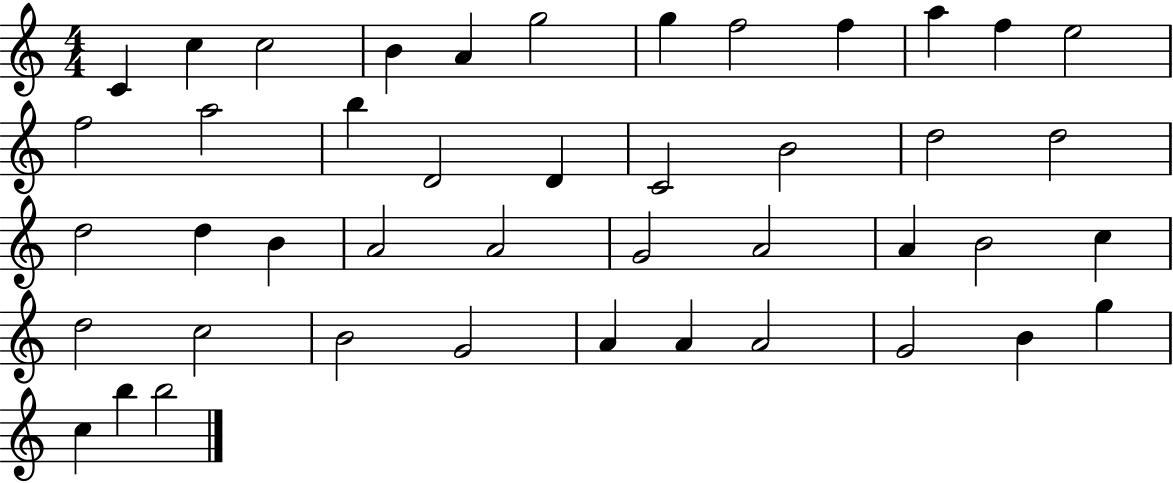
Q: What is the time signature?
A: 4/4